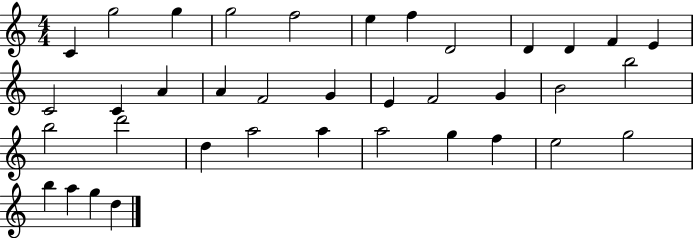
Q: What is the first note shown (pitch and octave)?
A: C4